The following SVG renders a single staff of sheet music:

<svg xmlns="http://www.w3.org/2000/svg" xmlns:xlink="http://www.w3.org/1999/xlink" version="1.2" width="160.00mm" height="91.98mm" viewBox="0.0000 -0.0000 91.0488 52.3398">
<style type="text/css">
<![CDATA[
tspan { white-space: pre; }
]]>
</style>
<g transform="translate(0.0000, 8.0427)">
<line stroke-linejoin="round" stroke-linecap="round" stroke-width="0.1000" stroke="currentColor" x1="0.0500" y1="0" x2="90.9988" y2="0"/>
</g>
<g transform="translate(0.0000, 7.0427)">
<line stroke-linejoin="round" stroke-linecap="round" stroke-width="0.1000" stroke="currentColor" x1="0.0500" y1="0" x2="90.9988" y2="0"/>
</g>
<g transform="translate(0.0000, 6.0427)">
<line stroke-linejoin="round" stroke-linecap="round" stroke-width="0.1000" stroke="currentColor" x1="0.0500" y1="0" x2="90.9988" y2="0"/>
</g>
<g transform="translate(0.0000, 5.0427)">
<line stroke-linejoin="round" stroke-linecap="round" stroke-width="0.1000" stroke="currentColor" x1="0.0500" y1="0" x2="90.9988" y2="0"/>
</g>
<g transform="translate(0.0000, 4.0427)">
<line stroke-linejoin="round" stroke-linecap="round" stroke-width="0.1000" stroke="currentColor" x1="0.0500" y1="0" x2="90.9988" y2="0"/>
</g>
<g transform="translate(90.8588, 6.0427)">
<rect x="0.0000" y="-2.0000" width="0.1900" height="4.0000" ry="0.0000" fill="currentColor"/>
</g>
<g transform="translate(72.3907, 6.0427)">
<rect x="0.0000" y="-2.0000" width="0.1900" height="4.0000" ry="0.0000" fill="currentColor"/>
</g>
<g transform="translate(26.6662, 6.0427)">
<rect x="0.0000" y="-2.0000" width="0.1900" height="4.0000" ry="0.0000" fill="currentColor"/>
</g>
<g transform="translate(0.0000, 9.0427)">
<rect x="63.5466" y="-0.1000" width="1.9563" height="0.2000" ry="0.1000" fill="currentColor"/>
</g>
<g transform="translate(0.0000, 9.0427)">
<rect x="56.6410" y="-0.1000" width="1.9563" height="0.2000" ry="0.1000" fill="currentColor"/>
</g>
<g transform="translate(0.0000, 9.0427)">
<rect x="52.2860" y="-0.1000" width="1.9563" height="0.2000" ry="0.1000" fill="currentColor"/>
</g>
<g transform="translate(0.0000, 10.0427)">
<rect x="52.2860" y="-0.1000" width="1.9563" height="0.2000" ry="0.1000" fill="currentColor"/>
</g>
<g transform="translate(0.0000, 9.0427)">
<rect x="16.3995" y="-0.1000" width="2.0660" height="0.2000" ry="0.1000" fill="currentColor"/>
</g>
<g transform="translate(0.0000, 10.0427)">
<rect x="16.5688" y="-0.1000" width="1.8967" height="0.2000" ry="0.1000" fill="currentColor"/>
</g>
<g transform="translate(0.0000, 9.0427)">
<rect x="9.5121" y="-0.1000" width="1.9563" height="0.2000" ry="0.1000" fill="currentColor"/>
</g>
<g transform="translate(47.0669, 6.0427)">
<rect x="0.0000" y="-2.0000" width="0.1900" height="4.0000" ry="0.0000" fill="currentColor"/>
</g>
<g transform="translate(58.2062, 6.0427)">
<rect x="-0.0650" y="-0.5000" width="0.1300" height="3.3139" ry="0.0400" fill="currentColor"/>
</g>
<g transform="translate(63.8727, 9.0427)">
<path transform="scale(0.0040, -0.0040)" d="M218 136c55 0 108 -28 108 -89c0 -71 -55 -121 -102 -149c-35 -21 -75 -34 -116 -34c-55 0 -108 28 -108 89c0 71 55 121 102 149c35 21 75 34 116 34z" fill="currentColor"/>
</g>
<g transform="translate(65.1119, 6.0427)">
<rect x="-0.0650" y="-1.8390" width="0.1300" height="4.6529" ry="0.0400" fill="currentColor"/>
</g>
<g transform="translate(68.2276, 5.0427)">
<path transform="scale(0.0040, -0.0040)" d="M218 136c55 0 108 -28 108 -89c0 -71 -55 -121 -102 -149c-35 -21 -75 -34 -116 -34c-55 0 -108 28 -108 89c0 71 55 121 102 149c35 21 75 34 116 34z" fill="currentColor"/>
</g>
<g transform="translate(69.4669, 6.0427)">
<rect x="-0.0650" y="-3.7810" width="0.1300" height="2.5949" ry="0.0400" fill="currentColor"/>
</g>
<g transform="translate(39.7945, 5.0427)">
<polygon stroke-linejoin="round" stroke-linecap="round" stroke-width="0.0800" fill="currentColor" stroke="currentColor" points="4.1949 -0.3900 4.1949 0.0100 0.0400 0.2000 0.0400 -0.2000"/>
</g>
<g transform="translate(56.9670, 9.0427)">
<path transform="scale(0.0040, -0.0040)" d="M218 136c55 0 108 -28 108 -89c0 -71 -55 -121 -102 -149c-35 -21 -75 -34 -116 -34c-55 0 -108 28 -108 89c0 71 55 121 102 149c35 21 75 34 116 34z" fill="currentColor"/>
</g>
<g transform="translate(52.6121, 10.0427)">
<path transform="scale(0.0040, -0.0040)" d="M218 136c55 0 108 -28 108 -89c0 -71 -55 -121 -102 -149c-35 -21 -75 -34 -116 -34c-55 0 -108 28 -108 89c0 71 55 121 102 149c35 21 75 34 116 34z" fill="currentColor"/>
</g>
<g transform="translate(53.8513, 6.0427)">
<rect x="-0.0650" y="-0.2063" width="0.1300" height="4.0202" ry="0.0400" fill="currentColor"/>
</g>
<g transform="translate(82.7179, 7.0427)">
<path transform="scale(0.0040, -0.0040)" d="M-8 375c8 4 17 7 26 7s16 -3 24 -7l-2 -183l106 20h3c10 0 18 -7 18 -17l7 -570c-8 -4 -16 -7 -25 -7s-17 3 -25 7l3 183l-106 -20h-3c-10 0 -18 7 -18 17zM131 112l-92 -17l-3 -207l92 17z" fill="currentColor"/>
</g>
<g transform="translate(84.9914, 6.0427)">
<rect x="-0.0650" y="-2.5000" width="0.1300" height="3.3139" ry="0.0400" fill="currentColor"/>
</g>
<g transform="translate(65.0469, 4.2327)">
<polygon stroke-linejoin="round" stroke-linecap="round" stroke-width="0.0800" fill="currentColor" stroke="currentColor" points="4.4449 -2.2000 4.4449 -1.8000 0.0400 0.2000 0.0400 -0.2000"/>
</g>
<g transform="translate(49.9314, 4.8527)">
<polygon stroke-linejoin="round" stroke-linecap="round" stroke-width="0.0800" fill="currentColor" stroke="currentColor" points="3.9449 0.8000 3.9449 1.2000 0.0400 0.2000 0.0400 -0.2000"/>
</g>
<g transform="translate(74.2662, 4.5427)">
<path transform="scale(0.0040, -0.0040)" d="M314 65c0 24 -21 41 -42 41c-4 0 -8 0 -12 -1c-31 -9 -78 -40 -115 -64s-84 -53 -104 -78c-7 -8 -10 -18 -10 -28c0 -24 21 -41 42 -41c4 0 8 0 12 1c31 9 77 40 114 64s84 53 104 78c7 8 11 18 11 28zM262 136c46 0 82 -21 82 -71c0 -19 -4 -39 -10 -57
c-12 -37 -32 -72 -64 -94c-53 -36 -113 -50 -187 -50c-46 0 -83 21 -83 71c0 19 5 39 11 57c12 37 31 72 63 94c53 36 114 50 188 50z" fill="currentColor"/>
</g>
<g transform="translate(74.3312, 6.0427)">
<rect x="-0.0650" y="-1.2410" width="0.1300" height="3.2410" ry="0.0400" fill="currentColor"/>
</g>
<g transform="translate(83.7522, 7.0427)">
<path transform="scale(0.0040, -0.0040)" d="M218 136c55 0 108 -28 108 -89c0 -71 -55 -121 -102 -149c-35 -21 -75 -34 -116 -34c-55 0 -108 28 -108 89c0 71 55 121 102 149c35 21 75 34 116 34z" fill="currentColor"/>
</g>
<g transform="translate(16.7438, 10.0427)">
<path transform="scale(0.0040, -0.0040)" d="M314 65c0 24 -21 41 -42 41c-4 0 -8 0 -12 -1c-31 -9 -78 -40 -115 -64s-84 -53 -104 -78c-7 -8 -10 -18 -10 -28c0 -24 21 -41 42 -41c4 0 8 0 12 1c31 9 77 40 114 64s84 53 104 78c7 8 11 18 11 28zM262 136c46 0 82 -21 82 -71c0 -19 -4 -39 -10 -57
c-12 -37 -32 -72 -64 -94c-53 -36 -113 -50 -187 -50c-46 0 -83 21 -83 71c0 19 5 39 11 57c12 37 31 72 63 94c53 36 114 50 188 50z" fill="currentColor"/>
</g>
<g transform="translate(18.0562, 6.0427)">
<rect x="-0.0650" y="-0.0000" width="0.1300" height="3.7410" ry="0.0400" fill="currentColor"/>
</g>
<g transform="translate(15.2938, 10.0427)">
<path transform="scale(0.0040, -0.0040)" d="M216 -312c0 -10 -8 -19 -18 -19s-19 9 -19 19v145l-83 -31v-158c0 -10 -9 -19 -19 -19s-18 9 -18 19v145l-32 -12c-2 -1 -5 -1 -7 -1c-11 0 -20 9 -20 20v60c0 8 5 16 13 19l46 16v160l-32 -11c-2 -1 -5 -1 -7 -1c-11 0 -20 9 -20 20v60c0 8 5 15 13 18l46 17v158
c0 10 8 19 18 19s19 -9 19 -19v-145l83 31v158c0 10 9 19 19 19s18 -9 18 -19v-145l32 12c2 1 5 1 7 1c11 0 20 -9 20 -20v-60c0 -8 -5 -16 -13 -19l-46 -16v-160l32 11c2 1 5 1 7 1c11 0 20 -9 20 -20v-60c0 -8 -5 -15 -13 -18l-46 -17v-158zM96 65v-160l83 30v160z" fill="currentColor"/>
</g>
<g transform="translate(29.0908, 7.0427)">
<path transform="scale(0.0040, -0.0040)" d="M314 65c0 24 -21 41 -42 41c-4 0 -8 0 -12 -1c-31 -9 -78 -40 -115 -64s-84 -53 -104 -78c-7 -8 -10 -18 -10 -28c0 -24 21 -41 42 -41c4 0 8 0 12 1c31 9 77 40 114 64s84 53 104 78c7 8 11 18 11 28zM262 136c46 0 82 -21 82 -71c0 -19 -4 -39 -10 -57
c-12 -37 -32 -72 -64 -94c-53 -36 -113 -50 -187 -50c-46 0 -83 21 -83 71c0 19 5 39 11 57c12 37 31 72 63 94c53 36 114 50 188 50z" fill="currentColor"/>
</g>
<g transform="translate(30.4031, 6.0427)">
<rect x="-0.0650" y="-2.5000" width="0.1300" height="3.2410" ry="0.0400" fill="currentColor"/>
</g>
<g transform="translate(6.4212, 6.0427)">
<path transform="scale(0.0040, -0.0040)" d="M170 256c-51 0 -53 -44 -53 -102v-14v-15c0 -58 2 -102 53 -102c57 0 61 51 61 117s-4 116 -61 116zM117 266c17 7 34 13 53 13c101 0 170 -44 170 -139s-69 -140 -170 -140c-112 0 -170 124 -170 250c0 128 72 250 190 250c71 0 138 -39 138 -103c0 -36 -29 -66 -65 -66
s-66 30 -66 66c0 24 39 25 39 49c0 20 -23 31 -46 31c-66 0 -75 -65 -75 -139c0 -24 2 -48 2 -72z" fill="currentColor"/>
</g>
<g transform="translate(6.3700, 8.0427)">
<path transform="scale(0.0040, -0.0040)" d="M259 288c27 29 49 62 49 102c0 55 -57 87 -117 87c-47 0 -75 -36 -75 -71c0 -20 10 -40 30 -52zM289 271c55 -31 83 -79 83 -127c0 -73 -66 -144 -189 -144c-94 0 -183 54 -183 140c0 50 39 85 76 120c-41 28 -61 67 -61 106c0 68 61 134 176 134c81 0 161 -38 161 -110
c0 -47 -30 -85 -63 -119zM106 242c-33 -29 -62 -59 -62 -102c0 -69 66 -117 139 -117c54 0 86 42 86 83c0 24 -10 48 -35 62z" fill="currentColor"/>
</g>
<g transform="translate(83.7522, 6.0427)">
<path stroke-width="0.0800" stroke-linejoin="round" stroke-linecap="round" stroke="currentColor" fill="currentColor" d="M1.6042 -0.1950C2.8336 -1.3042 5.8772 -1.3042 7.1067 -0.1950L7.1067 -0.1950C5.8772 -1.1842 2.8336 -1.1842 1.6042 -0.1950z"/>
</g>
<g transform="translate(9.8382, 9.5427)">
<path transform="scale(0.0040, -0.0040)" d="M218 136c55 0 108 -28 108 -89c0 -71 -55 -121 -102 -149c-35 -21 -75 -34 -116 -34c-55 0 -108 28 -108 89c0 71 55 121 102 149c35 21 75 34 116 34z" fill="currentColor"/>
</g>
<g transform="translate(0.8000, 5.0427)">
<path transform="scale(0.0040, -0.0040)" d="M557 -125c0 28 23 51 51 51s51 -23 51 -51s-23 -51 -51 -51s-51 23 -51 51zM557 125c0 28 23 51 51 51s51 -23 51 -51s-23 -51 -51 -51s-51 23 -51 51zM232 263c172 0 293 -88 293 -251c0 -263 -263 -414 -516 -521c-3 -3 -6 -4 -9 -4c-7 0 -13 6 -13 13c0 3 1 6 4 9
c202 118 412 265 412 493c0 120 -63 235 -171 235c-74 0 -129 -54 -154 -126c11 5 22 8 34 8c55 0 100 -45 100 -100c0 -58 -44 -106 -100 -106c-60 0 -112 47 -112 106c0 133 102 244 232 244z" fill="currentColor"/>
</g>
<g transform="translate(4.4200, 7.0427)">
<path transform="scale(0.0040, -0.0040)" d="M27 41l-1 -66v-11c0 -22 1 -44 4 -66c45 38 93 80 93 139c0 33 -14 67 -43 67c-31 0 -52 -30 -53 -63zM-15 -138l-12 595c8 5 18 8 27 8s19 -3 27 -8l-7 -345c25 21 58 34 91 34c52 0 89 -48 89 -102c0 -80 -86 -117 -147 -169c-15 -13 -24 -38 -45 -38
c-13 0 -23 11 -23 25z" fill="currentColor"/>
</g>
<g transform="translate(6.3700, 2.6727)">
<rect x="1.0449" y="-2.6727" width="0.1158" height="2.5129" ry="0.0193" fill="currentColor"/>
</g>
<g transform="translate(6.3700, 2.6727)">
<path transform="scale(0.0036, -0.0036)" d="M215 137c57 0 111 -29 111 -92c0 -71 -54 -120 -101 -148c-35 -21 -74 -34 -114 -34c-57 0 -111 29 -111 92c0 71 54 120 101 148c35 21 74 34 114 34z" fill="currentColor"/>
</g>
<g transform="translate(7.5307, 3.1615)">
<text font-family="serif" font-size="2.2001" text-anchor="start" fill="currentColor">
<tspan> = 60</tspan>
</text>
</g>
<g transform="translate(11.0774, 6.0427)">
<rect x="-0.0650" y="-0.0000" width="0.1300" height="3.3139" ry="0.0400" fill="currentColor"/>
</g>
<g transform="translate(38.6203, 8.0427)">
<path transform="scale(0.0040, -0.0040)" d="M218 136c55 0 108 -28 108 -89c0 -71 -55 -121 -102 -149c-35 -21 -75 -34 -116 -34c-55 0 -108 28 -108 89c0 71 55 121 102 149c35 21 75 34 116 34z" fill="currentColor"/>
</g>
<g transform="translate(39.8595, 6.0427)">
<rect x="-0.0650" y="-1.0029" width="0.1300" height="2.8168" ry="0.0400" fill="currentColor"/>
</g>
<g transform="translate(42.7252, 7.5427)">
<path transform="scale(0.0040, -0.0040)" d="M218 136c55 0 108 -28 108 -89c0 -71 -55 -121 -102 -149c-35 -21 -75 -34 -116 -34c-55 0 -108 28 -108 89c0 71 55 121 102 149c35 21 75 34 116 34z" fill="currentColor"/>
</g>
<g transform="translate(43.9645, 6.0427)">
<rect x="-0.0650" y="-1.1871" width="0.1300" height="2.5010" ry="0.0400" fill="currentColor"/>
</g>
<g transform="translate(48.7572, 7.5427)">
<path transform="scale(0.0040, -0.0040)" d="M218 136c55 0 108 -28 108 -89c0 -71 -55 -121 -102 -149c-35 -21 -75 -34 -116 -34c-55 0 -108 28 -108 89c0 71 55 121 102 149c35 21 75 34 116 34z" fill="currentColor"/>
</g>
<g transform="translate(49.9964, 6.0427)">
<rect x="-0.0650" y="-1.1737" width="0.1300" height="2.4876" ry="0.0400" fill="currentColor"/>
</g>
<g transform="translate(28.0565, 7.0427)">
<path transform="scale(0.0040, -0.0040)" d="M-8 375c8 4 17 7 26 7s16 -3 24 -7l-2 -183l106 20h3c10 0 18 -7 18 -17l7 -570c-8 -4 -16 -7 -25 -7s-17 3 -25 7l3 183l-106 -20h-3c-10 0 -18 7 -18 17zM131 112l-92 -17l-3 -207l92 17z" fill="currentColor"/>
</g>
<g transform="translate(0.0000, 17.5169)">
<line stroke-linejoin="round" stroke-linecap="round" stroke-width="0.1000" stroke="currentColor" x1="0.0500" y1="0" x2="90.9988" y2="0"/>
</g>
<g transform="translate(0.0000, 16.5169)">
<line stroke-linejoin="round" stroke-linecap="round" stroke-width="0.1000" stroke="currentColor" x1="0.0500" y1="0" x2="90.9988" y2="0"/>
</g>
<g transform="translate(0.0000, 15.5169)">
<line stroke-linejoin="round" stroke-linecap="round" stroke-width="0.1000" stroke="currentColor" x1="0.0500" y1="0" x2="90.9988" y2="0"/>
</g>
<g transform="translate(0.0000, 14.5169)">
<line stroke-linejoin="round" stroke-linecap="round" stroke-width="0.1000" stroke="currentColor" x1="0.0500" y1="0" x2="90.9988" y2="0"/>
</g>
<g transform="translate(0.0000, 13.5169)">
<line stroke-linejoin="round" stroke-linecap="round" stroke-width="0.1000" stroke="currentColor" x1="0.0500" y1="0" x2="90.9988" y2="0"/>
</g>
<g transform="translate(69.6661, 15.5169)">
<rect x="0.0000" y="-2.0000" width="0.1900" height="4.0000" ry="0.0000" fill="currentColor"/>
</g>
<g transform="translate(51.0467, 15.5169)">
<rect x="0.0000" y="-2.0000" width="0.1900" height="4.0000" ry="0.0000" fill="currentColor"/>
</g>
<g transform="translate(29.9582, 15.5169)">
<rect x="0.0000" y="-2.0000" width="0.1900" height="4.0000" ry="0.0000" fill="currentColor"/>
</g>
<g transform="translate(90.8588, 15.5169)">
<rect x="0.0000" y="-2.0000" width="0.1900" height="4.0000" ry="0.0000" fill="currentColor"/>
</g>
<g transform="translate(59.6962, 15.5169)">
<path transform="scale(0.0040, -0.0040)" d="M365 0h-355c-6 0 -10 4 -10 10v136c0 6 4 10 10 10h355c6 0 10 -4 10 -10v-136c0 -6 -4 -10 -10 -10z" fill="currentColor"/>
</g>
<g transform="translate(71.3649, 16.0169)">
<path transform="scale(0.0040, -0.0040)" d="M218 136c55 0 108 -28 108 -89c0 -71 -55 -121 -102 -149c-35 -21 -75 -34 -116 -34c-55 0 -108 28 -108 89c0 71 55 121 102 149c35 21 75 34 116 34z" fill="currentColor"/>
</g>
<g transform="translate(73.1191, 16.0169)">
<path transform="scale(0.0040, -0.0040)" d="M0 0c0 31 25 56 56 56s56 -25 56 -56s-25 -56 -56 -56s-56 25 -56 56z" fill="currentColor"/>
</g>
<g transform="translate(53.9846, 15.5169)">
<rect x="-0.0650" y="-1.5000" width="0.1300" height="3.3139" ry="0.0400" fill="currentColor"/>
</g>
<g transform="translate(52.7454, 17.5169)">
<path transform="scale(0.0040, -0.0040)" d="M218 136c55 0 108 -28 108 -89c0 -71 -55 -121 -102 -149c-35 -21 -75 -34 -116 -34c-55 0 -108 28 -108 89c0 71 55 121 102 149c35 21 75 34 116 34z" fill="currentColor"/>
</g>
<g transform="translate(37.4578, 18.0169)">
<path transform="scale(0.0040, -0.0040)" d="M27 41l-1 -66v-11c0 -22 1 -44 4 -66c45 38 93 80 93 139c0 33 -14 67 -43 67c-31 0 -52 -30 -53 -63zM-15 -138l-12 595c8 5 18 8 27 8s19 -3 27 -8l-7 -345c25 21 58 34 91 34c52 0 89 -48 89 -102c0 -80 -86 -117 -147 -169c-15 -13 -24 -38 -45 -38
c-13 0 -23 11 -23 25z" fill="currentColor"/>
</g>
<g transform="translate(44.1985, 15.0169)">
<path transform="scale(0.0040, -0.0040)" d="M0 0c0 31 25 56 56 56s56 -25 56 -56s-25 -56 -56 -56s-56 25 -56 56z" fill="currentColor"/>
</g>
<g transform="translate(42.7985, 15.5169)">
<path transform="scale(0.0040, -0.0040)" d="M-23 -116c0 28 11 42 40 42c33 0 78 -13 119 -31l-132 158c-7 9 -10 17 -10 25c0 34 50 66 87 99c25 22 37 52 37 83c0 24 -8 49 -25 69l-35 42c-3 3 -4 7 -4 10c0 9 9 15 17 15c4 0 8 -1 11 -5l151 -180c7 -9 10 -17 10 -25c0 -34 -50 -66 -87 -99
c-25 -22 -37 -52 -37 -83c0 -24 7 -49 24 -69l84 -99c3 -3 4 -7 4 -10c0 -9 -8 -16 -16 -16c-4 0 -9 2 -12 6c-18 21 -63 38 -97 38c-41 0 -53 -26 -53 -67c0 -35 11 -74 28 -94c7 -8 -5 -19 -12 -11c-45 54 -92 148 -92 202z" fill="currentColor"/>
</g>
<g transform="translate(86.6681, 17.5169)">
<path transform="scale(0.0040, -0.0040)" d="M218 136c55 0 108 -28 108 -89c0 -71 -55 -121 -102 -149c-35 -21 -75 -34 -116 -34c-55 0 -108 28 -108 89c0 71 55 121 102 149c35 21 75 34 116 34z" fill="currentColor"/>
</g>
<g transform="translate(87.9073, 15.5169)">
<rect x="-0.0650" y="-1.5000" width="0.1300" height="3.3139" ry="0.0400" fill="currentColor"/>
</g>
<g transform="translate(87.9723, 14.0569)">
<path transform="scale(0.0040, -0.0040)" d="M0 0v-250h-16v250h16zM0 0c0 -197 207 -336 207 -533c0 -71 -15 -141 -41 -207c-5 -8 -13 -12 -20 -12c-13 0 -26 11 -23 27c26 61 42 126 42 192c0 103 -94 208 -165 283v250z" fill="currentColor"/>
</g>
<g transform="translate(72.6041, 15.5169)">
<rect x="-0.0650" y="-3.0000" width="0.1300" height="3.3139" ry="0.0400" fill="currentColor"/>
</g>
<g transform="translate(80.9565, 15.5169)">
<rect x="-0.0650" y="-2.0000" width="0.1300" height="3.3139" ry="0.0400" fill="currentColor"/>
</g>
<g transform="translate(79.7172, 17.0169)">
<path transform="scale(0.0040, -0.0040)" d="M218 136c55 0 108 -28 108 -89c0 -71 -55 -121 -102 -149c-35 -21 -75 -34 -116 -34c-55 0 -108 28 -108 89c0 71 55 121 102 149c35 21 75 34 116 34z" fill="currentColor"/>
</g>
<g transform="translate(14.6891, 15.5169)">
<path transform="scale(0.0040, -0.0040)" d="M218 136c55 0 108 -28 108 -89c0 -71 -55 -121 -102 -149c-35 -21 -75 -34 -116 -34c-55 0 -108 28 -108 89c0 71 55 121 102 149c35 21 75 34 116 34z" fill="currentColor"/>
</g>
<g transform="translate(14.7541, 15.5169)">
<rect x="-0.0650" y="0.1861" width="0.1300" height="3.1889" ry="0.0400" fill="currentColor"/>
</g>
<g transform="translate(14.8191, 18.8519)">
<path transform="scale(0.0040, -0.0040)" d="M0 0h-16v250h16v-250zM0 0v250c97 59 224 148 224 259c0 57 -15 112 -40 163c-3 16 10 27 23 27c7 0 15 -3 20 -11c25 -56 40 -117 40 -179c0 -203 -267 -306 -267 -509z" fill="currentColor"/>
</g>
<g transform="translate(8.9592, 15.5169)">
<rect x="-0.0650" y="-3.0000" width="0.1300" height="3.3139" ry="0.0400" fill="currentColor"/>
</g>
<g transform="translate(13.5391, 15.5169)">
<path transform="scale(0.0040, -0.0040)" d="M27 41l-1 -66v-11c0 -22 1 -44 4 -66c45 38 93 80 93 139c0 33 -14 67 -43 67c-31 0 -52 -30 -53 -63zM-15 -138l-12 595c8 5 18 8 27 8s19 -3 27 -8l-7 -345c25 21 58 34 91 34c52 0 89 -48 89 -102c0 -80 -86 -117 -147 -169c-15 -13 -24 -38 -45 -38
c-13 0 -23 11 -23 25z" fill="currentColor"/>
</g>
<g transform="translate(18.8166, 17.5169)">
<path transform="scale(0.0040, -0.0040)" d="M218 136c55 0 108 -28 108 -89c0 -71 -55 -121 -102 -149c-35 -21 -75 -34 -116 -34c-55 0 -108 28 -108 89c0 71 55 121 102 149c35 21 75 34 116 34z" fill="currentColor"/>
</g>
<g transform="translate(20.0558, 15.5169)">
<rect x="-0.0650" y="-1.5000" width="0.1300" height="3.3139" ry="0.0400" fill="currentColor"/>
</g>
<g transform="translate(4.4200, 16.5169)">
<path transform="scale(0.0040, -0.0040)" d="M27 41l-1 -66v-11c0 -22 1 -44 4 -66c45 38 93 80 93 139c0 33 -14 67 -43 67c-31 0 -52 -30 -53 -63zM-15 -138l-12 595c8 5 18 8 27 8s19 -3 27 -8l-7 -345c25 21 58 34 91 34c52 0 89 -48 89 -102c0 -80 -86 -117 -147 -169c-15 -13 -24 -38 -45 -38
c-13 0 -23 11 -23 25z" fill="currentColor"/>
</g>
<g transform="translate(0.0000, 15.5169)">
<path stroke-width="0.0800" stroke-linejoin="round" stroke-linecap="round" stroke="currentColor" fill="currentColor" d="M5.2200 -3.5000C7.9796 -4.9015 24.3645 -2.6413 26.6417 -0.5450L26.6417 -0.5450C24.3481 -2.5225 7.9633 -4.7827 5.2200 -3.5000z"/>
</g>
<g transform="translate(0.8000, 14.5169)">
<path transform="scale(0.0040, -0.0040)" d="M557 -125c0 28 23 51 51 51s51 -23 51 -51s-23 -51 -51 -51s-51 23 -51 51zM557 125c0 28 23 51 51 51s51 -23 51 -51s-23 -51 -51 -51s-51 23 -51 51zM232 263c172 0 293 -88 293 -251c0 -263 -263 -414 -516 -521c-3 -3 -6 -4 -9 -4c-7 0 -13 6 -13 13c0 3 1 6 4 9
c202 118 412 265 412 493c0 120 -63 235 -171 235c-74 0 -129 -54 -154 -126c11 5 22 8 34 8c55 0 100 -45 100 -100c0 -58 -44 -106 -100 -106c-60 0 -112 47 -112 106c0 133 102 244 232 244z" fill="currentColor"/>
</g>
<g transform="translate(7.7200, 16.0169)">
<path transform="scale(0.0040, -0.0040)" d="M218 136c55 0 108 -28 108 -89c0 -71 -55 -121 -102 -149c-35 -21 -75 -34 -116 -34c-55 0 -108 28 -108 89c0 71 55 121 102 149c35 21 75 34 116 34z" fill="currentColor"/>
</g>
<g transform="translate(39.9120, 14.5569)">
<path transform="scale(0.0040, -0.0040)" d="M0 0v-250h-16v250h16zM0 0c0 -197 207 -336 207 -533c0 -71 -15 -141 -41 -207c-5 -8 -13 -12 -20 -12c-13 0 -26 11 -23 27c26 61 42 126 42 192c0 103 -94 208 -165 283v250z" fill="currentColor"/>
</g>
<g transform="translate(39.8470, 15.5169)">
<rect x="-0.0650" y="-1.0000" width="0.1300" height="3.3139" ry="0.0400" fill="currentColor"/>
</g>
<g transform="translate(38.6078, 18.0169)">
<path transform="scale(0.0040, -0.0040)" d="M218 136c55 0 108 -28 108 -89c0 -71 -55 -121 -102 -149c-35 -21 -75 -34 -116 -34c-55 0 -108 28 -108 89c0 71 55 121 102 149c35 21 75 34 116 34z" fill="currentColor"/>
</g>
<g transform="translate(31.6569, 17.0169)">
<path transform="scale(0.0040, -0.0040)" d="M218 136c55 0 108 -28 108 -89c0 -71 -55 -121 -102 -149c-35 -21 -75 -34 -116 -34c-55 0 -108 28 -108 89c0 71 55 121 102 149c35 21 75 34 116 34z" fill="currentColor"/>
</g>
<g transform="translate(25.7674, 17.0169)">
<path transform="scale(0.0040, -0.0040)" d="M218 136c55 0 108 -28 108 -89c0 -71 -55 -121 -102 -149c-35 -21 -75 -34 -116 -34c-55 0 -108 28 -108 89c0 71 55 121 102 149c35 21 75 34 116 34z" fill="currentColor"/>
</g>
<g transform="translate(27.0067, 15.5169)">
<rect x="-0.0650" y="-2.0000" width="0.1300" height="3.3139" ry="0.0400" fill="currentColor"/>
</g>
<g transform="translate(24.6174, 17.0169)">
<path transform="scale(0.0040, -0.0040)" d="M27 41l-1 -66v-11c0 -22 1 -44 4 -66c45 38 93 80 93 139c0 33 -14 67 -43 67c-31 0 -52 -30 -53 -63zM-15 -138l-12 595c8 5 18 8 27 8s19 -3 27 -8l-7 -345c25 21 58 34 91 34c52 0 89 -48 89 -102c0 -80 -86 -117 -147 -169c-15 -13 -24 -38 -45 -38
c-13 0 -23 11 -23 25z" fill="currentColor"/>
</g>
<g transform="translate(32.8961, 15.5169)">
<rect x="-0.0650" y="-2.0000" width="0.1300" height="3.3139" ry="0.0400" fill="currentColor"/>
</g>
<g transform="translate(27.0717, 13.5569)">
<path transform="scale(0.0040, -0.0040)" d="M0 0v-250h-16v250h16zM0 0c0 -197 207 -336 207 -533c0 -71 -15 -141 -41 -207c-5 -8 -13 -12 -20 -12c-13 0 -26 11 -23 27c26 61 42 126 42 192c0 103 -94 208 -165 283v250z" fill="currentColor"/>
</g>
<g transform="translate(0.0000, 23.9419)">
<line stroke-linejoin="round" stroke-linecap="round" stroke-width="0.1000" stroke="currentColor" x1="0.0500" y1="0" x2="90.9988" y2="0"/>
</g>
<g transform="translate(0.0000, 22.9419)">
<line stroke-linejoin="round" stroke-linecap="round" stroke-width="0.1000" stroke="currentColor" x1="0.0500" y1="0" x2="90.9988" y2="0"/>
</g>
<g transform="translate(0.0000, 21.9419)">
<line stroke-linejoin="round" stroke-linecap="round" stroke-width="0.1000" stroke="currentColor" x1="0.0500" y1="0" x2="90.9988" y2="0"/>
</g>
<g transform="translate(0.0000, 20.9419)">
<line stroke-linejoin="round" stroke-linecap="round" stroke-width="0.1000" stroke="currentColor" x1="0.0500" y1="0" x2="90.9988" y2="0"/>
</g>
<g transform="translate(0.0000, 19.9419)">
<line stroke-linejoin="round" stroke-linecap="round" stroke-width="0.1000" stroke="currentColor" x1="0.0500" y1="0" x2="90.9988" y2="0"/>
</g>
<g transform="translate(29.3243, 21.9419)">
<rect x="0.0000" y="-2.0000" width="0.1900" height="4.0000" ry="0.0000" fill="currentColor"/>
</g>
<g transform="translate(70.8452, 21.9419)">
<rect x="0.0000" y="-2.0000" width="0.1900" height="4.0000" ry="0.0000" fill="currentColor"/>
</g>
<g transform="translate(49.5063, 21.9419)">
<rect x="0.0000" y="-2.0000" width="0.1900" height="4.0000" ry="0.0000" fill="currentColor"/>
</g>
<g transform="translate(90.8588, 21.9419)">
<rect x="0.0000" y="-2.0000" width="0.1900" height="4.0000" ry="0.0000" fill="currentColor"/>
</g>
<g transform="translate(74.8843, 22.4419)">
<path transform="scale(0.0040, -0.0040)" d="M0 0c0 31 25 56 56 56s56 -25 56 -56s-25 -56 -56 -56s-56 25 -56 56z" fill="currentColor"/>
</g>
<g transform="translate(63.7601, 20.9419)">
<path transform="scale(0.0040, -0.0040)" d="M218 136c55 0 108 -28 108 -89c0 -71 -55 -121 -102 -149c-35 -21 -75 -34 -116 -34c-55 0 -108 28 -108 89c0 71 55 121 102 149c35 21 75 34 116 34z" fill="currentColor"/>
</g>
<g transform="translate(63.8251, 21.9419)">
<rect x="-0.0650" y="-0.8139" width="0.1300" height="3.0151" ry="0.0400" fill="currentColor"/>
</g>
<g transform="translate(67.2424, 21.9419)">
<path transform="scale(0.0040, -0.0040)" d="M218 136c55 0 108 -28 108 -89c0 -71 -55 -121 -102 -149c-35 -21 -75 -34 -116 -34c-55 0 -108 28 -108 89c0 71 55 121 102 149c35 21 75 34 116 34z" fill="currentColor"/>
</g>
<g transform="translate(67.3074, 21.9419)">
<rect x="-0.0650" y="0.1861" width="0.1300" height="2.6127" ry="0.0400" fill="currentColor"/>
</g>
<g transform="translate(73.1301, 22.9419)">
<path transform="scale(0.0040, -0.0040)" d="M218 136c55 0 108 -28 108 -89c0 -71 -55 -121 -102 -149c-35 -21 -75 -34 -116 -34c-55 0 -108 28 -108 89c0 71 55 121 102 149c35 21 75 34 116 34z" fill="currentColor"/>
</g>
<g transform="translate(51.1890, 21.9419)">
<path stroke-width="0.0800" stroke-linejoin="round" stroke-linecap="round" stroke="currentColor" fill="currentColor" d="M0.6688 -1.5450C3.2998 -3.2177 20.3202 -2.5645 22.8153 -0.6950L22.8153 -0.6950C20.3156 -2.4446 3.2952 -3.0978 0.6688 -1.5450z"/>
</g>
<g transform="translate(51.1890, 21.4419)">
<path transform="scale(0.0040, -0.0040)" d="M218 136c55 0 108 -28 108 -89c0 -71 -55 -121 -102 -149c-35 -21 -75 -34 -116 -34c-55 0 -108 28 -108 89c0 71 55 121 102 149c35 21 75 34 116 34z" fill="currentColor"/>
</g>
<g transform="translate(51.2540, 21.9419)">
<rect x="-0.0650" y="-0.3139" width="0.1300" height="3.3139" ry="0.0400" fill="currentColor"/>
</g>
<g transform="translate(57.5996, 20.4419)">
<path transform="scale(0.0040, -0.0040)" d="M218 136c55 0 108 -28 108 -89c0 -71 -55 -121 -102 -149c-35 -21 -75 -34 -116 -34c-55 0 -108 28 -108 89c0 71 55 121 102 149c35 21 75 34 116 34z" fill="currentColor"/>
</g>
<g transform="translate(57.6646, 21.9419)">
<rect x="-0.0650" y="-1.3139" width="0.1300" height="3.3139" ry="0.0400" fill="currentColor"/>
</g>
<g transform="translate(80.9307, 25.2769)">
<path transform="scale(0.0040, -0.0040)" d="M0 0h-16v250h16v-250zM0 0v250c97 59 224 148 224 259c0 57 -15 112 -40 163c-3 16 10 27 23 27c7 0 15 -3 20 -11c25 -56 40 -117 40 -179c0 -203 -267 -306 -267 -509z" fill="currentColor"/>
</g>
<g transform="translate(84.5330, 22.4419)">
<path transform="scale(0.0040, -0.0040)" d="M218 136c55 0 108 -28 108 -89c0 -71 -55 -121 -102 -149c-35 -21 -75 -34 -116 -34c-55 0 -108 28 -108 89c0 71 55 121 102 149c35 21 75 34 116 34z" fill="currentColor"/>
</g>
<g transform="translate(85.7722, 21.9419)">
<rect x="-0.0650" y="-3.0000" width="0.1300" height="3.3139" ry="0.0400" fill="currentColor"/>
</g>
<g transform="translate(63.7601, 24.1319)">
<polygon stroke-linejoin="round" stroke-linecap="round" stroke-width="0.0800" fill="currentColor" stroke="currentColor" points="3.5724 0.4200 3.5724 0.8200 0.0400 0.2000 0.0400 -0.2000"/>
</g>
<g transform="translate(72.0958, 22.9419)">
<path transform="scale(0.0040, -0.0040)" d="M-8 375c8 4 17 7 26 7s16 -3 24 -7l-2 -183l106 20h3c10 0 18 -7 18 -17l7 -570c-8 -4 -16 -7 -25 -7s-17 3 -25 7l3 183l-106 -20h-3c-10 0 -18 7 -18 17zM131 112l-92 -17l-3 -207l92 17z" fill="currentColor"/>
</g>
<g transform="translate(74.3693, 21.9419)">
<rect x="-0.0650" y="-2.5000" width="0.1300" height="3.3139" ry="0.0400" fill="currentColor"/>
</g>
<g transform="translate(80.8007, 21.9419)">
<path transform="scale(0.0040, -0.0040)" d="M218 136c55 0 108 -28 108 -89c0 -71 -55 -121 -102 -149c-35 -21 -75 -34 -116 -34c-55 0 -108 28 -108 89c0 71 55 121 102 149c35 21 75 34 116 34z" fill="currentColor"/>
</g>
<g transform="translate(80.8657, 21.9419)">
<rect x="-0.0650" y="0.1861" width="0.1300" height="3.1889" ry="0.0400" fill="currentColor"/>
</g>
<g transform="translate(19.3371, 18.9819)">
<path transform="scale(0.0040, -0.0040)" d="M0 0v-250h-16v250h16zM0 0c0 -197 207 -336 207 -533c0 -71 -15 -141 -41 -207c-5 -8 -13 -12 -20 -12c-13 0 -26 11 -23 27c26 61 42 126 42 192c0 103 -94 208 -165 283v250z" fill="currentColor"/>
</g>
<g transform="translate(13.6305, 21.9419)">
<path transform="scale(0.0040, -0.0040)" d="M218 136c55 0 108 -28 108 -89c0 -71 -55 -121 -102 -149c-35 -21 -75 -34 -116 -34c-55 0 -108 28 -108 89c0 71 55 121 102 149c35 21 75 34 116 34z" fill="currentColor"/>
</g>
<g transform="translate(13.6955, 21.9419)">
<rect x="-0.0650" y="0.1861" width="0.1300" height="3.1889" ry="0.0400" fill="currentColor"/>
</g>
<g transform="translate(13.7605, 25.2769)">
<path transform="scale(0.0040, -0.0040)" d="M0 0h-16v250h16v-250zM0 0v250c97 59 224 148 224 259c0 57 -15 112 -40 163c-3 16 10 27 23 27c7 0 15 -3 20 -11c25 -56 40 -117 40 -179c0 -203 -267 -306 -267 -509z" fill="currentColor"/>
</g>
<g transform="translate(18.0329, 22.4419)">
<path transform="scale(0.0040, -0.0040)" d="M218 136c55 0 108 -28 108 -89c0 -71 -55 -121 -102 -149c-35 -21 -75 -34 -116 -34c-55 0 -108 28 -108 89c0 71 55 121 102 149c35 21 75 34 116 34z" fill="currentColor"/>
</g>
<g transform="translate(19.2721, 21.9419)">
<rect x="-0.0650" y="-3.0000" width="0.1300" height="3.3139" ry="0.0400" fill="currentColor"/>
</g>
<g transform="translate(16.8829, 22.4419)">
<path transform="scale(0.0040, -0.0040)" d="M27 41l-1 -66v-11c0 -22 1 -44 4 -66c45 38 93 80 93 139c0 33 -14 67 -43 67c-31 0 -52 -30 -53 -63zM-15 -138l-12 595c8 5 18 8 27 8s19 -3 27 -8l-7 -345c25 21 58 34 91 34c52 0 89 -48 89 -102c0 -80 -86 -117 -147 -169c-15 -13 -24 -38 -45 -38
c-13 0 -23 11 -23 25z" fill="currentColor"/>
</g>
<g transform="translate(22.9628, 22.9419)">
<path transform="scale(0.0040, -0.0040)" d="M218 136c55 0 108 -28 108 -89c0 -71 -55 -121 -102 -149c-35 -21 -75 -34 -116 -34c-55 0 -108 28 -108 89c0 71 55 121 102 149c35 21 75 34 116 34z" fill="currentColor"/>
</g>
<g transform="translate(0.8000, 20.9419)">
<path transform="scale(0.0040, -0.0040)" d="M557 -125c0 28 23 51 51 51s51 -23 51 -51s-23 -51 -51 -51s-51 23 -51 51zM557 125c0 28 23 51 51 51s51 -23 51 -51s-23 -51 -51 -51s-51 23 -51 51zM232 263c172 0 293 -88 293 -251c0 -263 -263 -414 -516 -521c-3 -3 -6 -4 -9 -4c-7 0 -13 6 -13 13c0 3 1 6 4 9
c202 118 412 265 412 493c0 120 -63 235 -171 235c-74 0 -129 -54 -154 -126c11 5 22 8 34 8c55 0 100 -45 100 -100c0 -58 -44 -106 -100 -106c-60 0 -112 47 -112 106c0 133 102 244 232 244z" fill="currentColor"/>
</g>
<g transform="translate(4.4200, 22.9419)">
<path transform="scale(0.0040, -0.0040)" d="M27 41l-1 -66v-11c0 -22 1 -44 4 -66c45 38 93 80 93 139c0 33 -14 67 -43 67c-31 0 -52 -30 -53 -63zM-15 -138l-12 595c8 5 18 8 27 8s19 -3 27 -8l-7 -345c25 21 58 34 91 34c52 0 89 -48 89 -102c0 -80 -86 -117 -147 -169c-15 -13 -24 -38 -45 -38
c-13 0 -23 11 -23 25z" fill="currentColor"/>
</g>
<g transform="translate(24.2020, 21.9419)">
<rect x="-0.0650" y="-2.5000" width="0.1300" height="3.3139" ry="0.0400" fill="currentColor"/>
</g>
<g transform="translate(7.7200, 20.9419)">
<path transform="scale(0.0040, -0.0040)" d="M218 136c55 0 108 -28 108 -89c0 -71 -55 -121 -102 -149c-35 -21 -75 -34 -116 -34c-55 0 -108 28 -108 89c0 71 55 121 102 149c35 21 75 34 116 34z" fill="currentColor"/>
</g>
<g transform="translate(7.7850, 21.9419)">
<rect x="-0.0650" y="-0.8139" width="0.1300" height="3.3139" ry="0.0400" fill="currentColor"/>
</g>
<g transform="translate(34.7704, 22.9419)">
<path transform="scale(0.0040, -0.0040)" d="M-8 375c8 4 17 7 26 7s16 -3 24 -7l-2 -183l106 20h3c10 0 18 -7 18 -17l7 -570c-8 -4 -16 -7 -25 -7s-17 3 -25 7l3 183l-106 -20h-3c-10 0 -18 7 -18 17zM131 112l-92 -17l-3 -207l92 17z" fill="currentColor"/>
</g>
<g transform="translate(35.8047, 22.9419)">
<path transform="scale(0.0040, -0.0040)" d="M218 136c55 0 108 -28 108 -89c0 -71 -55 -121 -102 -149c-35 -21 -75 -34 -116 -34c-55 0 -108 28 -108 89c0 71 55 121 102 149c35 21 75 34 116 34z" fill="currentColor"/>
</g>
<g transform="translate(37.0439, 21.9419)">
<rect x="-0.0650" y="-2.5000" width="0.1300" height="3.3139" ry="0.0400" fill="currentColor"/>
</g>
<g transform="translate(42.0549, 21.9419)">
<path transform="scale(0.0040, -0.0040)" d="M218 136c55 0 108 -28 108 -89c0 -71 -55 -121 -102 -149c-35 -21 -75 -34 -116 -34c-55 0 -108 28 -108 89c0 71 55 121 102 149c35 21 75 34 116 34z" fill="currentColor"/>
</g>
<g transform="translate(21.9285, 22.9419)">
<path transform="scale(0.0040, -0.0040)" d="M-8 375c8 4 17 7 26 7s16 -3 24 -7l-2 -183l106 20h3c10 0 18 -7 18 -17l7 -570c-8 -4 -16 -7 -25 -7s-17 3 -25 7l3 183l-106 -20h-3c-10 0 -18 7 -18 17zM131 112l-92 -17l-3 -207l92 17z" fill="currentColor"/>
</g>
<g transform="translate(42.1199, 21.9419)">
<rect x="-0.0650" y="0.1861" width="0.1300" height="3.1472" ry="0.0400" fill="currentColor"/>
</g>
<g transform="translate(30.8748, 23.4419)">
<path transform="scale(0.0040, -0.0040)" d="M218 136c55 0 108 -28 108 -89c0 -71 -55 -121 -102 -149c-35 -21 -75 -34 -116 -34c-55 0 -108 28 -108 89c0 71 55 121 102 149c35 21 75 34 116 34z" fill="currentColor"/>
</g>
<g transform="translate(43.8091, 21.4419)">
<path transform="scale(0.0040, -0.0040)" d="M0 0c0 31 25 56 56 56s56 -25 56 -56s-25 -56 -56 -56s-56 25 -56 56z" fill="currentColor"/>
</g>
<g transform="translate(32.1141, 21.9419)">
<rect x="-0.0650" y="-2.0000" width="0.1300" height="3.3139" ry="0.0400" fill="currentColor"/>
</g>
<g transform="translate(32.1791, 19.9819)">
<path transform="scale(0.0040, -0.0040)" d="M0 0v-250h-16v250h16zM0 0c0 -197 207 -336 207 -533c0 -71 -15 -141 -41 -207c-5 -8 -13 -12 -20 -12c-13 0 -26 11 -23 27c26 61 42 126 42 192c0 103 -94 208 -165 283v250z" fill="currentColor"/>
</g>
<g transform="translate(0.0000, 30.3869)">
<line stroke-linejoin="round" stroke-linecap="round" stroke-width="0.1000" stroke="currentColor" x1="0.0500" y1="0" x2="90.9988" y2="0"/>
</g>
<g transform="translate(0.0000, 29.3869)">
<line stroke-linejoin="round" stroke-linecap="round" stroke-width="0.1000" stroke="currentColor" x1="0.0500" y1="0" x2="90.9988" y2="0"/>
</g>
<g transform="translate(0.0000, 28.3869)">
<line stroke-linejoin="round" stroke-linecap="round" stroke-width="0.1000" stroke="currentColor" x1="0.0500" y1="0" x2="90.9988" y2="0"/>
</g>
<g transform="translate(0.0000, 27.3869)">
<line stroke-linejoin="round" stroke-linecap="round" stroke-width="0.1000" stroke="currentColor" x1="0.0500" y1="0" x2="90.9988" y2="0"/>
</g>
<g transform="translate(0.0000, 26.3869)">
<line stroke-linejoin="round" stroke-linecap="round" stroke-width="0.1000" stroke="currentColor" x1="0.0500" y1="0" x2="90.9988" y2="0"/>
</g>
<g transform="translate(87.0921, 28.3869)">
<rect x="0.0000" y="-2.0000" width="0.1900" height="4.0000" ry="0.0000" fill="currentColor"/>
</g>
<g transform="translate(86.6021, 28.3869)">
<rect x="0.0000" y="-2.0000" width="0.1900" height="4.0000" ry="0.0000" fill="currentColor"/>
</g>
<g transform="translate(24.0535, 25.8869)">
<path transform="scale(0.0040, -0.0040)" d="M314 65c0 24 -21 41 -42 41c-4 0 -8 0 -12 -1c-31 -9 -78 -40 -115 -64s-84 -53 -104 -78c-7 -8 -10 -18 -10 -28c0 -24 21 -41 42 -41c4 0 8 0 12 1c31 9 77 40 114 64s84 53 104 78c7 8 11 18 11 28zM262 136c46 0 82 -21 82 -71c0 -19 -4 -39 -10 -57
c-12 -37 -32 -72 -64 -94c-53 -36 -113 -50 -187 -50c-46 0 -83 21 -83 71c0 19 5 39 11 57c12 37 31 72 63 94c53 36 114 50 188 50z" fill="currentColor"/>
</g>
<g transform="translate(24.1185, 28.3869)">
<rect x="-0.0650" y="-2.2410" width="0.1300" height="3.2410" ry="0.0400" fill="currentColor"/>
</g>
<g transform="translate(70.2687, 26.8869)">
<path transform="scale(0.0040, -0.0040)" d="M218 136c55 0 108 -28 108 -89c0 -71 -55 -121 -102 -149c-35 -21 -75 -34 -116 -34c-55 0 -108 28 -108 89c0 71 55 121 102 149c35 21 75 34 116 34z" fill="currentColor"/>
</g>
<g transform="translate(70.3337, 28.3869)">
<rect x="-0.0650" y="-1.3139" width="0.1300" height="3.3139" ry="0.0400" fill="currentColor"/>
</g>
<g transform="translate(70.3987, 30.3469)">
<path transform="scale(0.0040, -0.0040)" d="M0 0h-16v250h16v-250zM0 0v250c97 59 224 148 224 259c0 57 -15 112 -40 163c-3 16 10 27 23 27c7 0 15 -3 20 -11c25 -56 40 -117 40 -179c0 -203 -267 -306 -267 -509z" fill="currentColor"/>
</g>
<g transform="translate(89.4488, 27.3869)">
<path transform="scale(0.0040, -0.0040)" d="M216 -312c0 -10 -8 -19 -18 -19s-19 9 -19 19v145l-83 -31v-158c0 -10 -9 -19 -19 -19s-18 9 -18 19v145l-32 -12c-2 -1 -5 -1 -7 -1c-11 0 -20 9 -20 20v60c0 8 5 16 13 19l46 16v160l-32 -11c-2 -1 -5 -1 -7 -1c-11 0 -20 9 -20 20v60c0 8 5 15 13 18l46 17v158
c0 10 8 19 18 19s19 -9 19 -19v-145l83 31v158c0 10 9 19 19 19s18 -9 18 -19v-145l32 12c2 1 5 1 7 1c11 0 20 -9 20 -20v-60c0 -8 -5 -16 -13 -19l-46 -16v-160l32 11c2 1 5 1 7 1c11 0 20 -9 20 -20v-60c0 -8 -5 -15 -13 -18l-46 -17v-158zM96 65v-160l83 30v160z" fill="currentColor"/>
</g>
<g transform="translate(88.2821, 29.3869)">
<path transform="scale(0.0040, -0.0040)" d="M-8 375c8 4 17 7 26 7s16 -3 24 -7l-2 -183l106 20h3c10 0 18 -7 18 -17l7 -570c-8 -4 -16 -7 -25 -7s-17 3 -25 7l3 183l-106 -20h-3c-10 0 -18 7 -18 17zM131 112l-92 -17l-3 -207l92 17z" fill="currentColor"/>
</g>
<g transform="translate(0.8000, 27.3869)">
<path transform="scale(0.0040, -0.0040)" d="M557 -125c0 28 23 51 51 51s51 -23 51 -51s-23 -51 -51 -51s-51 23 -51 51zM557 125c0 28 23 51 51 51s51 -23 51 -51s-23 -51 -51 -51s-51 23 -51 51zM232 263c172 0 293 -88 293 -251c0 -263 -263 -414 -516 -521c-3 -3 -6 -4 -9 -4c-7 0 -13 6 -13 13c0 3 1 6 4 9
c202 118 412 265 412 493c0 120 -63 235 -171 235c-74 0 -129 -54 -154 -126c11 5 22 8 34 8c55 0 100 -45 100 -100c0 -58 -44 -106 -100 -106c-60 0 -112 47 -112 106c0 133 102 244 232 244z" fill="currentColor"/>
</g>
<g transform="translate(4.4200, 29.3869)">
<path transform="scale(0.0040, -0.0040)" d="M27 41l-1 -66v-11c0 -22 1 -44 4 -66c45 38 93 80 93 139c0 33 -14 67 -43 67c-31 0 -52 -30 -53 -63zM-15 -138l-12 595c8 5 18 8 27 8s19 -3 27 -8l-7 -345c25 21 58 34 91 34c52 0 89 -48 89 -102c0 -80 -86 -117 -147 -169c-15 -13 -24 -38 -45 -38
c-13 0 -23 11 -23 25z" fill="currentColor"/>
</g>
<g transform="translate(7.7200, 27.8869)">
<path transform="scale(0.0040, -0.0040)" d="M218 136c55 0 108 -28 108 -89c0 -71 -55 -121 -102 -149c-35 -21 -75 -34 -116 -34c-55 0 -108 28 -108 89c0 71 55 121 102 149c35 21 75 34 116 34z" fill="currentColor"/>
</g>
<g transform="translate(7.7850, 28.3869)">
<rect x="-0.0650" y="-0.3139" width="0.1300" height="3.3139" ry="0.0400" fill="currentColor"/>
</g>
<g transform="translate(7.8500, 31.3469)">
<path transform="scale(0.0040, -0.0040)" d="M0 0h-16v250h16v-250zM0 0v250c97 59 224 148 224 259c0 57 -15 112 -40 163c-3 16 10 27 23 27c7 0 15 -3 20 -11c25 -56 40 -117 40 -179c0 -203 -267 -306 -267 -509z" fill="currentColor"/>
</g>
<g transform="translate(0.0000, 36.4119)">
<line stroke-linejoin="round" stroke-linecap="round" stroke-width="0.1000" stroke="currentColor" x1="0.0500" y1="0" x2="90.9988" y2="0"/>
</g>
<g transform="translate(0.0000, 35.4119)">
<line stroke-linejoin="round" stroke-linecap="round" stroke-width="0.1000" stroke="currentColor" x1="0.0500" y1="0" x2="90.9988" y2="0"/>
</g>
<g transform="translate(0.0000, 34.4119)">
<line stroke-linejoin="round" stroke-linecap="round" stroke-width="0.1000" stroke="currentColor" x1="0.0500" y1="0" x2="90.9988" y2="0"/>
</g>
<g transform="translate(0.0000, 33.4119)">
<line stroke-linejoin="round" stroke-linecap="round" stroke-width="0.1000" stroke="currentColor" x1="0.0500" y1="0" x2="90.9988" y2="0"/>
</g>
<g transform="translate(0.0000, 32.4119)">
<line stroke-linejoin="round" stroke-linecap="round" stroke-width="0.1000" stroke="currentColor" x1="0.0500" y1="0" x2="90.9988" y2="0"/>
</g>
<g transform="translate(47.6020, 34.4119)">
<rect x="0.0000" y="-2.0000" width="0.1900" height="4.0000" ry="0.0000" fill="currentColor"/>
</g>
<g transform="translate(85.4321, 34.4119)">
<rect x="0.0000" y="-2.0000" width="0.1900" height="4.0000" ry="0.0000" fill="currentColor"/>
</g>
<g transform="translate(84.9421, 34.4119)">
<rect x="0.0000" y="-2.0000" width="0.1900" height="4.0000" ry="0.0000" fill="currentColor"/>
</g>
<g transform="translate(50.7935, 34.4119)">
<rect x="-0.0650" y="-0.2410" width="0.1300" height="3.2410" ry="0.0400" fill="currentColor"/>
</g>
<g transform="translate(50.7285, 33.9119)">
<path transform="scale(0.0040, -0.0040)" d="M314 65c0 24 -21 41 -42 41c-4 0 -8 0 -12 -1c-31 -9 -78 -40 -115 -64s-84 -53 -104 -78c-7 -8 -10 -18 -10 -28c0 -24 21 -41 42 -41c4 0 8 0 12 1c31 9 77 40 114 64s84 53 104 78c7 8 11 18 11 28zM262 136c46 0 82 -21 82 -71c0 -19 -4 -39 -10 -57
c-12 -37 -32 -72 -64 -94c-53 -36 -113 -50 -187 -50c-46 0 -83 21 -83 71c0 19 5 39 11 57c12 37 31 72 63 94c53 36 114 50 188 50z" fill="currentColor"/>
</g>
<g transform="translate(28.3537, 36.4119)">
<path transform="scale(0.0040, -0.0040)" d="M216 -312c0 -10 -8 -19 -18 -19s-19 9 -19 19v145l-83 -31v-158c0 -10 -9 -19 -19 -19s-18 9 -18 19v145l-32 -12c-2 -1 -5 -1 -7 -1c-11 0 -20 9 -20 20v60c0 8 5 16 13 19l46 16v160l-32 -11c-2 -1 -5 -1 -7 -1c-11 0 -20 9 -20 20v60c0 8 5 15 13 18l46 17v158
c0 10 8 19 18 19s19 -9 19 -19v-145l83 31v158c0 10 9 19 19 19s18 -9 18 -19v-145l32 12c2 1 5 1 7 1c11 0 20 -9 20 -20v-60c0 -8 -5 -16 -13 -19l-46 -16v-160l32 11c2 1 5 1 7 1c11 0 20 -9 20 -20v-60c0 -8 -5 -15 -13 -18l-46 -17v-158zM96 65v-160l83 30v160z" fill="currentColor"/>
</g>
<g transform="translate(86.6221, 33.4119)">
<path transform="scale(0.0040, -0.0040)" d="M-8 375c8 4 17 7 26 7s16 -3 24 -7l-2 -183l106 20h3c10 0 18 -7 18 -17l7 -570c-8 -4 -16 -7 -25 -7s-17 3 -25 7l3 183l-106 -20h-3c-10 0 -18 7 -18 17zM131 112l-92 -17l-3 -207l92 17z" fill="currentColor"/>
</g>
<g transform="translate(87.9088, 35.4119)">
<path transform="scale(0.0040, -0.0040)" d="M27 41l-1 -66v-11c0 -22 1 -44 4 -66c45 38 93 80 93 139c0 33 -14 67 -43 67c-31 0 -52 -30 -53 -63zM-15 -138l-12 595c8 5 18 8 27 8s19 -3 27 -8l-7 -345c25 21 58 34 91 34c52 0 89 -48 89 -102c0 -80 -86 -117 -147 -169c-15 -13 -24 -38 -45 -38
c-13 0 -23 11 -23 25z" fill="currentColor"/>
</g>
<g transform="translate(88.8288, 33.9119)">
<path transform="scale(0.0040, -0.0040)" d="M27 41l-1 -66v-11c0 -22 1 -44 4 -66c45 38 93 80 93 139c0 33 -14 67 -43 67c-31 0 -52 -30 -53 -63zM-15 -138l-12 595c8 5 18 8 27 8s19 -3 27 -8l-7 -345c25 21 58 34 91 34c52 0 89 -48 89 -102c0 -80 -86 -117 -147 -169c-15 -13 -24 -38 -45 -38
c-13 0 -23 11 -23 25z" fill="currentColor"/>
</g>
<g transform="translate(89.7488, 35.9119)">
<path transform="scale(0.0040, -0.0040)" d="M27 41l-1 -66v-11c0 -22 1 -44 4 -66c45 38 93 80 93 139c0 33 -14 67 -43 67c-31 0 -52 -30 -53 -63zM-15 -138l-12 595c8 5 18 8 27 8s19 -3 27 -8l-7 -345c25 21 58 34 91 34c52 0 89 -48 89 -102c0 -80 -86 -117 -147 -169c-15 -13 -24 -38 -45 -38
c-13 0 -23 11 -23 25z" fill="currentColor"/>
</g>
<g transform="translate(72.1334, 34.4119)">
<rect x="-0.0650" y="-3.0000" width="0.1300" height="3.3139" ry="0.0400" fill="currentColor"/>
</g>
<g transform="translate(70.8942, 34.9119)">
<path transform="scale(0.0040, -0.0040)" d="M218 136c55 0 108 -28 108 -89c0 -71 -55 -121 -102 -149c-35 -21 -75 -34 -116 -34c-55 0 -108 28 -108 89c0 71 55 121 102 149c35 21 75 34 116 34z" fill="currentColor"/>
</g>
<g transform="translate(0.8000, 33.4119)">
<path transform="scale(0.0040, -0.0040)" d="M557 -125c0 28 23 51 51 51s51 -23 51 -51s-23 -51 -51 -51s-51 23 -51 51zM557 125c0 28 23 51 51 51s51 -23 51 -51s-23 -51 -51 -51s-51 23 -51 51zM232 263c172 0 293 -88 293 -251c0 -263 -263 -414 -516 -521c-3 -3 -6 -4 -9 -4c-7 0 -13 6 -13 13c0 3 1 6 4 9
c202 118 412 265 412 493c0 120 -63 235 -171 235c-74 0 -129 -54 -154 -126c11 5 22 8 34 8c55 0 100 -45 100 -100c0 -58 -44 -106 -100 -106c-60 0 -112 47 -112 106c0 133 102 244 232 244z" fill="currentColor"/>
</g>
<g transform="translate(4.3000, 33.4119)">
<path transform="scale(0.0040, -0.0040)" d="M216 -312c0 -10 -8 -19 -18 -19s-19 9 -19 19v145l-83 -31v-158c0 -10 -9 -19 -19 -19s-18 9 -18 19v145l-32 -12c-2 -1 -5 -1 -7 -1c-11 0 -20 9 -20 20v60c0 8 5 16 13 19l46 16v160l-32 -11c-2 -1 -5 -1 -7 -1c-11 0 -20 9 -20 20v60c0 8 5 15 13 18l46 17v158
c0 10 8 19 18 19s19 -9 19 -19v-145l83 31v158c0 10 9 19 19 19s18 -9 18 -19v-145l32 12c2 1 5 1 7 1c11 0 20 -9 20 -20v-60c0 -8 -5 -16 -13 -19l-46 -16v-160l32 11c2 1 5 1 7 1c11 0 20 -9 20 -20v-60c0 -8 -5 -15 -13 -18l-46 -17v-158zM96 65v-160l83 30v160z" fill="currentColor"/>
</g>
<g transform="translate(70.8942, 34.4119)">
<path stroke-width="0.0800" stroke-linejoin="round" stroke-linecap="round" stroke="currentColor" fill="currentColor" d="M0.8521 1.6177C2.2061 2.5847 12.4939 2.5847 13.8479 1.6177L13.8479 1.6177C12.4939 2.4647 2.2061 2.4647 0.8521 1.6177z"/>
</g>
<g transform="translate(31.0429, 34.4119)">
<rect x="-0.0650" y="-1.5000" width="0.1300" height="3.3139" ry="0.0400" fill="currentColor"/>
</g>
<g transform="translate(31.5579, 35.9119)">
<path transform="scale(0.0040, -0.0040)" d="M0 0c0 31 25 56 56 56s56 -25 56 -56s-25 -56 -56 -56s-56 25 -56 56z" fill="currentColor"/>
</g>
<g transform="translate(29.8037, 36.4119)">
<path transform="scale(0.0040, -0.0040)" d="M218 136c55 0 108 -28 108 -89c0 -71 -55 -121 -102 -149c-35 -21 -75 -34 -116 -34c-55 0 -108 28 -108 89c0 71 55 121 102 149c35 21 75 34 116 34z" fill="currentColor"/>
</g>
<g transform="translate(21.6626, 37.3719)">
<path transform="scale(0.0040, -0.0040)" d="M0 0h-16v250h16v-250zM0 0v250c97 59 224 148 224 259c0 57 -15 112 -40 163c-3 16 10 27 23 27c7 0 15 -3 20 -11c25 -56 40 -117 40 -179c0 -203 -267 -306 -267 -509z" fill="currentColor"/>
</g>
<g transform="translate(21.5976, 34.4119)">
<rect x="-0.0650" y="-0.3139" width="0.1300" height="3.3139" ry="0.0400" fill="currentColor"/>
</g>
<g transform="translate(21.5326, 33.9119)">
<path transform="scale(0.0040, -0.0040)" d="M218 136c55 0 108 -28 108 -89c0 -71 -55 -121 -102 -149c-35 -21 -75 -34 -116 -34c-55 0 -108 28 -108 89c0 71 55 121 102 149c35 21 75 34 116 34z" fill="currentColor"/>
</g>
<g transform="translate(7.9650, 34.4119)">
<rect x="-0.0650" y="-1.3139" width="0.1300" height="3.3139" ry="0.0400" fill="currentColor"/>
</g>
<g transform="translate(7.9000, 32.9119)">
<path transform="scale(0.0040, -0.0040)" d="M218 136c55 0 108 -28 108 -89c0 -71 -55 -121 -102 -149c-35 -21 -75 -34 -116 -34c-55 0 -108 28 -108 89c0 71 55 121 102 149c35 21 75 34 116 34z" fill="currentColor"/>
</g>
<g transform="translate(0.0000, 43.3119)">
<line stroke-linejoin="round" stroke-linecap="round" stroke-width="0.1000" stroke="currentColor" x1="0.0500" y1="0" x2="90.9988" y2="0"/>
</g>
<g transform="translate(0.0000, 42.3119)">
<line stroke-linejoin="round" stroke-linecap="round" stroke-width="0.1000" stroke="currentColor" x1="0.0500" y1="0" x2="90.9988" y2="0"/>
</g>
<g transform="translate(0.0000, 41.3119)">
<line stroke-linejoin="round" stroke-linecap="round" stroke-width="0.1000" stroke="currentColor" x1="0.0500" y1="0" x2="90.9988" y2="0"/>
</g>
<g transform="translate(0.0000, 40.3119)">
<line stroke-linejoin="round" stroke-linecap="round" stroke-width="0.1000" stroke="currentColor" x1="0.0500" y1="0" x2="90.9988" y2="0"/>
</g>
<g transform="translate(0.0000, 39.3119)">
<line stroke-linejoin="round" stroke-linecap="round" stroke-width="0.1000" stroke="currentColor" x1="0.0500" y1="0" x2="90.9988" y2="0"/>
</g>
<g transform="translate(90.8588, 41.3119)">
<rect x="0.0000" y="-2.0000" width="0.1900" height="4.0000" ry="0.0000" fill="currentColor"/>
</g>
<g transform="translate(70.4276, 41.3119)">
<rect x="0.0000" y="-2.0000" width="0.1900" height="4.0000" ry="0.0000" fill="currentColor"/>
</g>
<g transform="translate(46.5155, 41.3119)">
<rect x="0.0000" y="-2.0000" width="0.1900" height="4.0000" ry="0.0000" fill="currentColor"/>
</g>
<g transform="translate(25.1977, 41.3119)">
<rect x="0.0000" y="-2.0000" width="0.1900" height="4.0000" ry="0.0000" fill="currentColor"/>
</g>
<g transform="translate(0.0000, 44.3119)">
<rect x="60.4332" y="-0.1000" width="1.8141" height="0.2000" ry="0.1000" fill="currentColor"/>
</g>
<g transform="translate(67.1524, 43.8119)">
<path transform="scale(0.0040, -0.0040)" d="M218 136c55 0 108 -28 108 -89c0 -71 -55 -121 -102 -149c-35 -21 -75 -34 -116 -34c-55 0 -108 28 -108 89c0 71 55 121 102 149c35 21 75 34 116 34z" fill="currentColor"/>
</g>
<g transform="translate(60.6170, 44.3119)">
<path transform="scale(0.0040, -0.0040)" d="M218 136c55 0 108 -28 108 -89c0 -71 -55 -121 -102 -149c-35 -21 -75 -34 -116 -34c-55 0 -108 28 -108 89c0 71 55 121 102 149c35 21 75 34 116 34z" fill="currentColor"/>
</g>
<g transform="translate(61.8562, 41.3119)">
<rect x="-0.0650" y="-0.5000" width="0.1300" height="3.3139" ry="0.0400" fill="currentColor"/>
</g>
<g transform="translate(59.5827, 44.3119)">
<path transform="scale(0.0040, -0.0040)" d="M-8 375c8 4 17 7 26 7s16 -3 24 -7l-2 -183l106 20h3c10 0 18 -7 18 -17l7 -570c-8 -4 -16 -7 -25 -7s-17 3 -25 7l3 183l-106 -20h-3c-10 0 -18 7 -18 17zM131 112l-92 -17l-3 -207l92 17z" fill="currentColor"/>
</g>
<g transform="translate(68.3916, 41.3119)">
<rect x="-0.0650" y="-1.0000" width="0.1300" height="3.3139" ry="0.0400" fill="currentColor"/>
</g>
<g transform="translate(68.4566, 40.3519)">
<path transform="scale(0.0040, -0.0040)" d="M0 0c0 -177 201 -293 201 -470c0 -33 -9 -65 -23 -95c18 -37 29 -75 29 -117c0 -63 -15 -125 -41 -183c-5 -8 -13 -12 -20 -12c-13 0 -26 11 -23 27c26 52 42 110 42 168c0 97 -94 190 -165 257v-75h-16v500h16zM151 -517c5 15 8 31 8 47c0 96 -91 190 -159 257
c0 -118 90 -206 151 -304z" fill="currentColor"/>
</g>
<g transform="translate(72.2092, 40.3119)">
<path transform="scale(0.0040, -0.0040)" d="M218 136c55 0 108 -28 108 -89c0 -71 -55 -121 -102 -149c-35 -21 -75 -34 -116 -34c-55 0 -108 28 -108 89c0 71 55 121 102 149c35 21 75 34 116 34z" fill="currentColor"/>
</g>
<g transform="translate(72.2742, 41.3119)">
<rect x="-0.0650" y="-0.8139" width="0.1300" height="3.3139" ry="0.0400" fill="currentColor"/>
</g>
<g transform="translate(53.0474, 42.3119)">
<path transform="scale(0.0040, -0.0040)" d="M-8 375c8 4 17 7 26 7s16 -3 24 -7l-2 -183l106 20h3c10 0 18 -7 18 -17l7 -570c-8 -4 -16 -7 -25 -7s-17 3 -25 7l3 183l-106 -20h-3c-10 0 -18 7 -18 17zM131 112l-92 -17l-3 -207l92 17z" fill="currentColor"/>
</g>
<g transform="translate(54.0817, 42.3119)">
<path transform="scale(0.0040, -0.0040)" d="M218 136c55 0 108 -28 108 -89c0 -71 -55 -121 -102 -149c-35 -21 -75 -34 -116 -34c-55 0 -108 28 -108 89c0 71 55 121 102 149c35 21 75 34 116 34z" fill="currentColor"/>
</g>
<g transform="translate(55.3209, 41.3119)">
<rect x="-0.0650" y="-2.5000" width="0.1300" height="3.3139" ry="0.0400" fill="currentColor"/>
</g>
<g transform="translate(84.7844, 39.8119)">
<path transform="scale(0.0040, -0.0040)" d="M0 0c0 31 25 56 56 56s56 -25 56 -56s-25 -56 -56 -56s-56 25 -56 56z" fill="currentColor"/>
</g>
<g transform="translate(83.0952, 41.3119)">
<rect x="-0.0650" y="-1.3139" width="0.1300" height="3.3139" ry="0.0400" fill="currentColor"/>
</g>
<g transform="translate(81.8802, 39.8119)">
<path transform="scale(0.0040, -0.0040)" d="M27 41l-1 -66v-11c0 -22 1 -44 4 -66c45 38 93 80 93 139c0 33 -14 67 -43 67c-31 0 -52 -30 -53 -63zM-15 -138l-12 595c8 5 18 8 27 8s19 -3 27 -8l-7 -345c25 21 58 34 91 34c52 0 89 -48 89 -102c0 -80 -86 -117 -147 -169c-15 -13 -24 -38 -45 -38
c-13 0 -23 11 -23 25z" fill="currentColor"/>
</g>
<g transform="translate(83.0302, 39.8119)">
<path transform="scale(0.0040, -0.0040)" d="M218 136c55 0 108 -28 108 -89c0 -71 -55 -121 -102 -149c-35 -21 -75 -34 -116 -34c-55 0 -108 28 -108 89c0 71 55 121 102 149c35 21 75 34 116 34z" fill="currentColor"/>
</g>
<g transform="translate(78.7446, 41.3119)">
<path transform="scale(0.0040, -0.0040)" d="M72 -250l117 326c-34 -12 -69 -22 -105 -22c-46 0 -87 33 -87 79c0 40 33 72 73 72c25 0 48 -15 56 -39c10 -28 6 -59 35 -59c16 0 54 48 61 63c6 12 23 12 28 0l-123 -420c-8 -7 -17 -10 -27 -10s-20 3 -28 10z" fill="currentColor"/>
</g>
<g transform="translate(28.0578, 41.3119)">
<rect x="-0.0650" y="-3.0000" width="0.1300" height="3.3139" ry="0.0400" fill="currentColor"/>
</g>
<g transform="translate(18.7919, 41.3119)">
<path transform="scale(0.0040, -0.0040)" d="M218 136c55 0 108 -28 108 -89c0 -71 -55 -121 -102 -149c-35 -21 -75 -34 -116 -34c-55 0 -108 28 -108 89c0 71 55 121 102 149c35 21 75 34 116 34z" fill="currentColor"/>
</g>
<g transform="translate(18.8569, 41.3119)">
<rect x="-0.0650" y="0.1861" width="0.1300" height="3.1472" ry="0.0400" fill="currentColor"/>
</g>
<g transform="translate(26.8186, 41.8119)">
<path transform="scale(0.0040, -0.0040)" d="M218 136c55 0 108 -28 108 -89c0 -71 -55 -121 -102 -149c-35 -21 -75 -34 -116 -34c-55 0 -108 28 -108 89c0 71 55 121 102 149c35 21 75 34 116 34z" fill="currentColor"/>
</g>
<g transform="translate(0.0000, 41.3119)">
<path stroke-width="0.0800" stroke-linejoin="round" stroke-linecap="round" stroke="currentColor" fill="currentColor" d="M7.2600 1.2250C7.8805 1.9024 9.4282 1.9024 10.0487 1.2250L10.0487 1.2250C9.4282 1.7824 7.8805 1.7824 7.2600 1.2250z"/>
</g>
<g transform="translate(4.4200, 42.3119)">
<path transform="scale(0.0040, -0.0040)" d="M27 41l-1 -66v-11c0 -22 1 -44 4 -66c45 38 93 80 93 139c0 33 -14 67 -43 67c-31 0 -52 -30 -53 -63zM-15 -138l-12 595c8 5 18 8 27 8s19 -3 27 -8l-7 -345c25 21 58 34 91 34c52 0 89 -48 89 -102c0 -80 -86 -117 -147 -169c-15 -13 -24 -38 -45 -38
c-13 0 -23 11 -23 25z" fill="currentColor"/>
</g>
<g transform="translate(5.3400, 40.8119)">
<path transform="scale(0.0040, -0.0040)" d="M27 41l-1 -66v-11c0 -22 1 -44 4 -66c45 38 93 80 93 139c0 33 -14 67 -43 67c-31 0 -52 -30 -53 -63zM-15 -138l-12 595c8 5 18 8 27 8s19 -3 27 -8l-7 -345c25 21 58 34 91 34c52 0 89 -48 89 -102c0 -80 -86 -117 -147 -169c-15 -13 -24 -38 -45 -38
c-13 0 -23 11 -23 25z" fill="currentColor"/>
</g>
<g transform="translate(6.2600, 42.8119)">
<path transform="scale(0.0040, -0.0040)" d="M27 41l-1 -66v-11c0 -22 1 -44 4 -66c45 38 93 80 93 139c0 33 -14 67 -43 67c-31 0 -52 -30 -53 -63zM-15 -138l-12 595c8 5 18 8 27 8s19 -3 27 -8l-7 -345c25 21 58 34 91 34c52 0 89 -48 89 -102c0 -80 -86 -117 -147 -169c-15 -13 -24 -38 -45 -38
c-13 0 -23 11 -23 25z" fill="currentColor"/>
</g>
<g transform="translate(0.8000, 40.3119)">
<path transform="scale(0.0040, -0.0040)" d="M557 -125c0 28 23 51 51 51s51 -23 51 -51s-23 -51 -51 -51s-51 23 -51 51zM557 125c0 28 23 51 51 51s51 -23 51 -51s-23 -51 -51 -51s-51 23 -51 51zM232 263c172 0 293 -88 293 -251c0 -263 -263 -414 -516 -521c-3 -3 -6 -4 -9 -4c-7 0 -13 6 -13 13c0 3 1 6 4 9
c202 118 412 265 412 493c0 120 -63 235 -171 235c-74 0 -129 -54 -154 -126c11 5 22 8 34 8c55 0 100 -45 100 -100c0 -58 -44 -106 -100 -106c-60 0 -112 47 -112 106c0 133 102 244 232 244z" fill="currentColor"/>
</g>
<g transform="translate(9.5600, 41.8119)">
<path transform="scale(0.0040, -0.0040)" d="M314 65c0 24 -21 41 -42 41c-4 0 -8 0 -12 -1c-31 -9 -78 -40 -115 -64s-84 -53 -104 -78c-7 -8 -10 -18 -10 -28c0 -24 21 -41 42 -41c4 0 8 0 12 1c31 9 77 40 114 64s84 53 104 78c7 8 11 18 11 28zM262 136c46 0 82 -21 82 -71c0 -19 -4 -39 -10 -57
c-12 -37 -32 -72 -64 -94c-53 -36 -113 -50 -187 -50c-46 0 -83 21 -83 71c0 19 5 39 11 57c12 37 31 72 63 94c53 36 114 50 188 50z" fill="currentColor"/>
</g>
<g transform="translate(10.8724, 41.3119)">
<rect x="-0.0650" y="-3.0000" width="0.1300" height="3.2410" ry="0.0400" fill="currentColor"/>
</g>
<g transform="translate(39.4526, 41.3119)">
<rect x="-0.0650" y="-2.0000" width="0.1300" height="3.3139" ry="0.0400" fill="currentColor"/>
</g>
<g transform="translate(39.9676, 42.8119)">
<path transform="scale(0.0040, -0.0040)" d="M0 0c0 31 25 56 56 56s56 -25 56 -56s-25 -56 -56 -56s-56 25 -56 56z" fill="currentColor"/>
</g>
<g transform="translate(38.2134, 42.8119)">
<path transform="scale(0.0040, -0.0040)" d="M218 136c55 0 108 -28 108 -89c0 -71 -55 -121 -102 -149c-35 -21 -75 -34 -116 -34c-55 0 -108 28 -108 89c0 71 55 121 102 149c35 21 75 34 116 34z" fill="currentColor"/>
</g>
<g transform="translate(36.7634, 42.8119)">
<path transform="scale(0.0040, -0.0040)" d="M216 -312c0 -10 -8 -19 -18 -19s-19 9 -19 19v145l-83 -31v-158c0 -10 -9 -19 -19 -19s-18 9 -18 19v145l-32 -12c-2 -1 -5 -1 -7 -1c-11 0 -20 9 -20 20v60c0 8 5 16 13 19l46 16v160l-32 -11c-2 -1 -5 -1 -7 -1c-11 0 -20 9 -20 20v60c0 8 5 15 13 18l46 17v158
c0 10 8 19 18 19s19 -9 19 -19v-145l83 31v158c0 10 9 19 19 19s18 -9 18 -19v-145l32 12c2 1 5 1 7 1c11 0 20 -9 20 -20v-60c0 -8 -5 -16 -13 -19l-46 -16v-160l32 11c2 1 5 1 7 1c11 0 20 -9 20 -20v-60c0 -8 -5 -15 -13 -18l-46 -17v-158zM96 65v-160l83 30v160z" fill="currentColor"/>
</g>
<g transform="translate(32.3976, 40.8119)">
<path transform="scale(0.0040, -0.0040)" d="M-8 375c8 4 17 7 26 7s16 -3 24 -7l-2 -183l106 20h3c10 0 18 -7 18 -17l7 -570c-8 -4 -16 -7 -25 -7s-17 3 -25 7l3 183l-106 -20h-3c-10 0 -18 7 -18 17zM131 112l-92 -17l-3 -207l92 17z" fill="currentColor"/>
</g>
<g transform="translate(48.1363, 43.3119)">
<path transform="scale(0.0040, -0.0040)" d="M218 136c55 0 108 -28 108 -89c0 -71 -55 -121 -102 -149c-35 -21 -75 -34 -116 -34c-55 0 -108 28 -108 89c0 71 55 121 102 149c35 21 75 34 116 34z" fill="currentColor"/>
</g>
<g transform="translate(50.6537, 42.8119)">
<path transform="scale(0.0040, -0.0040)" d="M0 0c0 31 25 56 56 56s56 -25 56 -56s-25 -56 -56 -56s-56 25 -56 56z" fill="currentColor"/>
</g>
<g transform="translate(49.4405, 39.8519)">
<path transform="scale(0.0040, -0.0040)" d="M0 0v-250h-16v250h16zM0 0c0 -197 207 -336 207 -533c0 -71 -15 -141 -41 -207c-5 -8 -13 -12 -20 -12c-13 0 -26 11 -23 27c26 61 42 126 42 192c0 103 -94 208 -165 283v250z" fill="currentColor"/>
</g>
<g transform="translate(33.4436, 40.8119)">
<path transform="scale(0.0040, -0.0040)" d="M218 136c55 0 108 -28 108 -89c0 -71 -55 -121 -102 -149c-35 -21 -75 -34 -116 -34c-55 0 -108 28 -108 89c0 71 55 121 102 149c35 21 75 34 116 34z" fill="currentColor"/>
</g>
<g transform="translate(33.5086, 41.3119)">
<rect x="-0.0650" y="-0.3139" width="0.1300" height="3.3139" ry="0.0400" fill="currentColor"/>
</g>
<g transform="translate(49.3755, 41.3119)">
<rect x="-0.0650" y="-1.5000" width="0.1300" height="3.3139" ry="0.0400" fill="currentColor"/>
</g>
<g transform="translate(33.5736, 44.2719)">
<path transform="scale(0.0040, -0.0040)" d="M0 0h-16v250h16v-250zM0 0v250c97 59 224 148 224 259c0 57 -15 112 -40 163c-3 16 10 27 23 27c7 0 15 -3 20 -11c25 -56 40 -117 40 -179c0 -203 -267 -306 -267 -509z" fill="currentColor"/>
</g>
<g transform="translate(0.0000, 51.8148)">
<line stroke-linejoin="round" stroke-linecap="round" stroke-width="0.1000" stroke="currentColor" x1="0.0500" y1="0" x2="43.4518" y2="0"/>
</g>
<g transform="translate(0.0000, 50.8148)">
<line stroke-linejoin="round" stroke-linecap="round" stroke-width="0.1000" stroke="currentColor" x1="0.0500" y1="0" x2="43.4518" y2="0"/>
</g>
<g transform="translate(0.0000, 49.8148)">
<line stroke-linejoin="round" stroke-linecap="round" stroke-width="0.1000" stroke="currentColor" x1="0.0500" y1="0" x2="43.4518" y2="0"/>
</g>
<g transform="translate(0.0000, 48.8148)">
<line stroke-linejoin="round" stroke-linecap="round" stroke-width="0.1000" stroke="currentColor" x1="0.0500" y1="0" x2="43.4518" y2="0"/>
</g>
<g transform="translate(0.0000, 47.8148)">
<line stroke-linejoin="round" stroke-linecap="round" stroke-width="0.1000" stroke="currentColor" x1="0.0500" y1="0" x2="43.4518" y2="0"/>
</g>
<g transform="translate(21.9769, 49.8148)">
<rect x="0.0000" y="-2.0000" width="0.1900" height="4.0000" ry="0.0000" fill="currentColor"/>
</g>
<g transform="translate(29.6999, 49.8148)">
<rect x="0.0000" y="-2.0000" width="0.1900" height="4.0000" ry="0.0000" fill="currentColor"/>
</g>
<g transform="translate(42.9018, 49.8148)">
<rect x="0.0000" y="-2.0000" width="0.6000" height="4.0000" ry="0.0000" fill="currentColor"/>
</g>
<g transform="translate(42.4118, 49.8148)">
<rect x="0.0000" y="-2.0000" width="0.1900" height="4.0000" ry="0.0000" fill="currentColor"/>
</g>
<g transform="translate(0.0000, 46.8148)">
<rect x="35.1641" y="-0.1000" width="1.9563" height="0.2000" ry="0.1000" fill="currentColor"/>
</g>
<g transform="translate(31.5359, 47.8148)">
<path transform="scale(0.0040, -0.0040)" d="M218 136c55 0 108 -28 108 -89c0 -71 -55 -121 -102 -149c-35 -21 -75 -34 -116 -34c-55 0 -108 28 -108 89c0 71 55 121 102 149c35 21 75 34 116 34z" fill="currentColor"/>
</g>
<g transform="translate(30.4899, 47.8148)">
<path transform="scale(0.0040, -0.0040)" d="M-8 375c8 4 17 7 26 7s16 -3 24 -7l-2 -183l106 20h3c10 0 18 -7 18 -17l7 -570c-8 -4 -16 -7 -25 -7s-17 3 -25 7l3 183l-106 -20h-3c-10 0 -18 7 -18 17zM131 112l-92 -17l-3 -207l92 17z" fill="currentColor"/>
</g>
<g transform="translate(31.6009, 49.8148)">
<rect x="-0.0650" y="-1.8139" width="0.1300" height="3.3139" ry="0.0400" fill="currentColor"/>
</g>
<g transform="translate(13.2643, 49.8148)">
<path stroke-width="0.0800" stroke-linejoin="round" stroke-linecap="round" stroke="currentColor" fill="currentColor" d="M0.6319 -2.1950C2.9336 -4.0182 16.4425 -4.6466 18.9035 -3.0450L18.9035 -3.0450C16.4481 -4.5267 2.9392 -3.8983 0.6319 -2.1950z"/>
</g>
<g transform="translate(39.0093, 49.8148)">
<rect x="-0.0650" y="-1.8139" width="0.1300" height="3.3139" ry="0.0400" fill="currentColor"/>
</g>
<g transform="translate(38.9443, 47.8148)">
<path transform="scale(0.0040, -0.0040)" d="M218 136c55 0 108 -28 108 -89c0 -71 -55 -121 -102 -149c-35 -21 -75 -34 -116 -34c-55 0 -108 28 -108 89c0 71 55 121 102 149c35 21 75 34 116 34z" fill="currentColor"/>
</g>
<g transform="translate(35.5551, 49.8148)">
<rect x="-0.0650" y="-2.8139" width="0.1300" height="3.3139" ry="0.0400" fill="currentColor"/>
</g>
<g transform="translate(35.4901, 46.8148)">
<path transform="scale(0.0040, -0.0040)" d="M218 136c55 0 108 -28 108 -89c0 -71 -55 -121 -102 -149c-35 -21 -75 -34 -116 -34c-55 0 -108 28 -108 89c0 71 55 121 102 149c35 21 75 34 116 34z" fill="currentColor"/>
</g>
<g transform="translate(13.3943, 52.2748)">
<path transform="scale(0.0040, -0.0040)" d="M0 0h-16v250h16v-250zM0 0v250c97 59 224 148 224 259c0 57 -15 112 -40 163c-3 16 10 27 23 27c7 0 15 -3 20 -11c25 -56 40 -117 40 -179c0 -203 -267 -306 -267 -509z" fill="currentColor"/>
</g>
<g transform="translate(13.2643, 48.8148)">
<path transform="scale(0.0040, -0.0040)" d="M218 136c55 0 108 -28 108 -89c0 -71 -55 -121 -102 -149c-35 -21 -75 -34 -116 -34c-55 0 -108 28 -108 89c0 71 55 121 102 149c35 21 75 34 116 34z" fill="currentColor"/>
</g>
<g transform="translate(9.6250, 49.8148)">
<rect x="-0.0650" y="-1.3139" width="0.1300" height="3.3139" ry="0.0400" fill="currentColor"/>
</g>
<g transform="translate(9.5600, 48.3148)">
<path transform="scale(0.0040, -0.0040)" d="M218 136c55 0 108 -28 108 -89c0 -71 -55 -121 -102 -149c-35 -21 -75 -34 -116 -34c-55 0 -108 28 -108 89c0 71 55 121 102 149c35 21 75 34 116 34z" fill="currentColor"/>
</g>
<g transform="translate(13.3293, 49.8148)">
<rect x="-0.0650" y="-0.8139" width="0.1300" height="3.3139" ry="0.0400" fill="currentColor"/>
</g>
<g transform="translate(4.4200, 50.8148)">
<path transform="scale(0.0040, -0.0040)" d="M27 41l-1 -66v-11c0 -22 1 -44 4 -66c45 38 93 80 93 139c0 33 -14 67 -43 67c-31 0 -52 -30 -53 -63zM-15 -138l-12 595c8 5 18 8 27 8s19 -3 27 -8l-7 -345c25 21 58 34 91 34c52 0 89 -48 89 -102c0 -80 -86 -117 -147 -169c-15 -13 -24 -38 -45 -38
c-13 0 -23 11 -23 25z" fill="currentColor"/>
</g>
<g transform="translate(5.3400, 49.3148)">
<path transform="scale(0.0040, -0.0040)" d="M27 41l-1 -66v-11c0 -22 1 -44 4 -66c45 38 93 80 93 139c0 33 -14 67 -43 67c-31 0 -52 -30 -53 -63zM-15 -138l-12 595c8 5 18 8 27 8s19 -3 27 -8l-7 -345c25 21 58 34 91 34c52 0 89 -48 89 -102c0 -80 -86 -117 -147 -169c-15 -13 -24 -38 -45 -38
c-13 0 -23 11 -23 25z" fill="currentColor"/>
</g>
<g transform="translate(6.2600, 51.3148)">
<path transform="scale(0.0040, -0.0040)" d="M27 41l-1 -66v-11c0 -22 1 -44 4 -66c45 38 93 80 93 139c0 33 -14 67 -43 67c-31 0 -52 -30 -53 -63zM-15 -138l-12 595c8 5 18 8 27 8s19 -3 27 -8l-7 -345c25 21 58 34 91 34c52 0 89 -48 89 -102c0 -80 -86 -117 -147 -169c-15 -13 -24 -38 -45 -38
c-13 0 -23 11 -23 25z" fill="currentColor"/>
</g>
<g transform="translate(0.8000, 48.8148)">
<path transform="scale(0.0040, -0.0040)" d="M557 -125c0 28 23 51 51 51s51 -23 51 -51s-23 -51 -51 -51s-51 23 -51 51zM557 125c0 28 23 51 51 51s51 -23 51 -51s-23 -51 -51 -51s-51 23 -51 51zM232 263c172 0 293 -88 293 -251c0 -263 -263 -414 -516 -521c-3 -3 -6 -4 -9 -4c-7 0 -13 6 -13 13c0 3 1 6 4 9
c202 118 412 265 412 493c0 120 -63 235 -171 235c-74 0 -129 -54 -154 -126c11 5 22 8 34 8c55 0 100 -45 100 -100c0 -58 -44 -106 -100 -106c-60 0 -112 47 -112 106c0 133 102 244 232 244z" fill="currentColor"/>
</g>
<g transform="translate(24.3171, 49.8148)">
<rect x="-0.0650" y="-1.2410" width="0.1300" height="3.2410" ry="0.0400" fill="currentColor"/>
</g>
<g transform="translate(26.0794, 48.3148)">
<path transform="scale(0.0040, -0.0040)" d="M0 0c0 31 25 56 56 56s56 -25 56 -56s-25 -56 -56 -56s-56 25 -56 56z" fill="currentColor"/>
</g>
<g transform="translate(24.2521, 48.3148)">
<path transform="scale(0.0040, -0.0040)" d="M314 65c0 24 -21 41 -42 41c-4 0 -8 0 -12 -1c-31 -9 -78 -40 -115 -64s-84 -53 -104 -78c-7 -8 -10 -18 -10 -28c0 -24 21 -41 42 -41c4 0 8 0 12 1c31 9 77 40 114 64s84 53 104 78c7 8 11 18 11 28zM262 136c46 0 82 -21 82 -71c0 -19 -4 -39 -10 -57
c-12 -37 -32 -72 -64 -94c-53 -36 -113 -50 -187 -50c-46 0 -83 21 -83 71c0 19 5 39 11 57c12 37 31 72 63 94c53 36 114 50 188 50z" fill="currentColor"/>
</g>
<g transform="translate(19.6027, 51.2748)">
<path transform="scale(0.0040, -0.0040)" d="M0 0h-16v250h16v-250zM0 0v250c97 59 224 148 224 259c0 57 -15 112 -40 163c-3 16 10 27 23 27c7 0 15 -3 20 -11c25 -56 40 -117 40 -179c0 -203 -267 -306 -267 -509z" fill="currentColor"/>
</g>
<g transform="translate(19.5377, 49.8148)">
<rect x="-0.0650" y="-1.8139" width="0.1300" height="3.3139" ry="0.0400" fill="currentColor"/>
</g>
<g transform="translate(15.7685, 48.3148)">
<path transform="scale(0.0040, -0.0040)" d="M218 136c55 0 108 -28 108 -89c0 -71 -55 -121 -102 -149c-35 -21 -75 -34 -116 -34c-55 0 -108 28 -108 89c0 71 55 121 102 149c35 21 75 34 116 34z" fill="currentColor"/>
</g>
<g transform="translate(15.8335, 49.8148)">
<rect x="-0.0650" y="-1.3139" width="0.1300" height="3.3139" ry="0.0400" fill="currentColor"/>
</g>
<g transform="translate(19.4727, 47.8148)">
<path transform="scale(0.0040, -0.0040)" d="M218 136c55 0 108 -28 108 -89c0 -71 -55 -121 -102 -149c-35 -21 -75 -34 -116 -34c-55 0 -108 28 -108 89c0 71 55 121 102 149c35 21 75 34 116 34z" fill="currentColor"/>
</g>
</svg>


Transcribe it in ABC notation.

X:1
T:
M:6/8
L:1/8
Q:1/4=60
K:F clef=bass
D,,2 ^C,,4 | =B,,4 G,, A,, | A,, C,, E,,2 E,, F, | G,4 (=B,,2 |
C,2 _D, G,,2 _A,,) | A,,2 _F,, z3 | G,,2 z4 | C,3 A,,2 G,, |
F,2 D, _C, =B,,2 | A,, =B,,2 D,3 | (E,2 G,2 F, D, | =B,,3) D, C,2 |
E, B,4 G, ||
K:Em clef=bass
G,2 E, ^G,,3 | E,4 C,2- ||
K:Eb clef=bass
C,4 D,2 | C,2 =E, ^A,,3 | G,,3/2 =B,,2 =E,,2 F,,/2 | F,2 z _G,3 |
G,2 (F, G,2 A, | G,6 | =A,2) C2 =A,2 |]